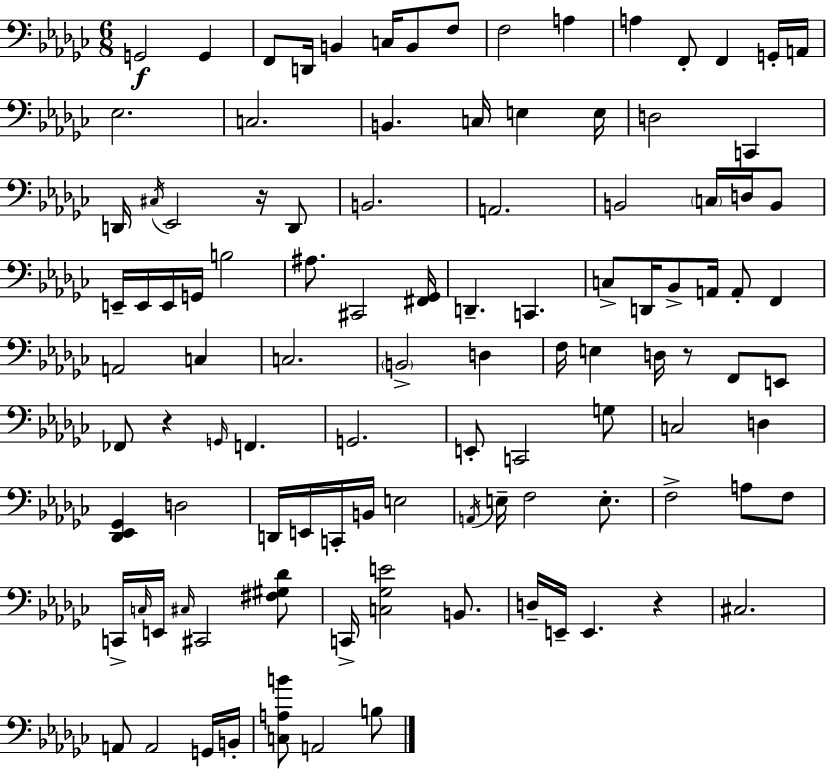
G2/h G2/q F2/e D2/s B2/q C3/s B2/e F3/e F3/h A3/q A3/q F2/e F2/q G2/s A2/s Eb3/h. C3/h. B2/q. C3/s E3/q E3/s D3/h C2/q D2/s {C#3/s} Eb2/h R/s D2/e B2/h. A2/h. B2/h C3/s D3/s B2/e E2/s E2/s E2/s G2/s B3/h A#3/e. C#2/h [F#2,Gb2]/s D2/q. C2/q. C3/e D2/s Bb2/e A2/s A2/e F2/q A2/h C3/q C3/h. B2/h D3/q F3/s E3/q D3/s R/e F2/e E2/e Fb2/e R/q {G2/s} F2/q. G2/h. E2/e C2/h G3/e C3/h D3/q [Db2,Eb2,Gb2]/q D3/h D2/s E2/s C2/s B2/s E3/h {A2/s} E3/s F3/h E3/e. F3/h A3/e F3/e C2/s {C3/s} E2/s {C#3/s} C#2/h [F#3,G#3,Db4]/e C2/s [C3,Gb3,E4]/h B2/e. D3/s E2/s E2/q. R/q C#3/h. A2/e A2/h G2/s B2/s [C3,A3,B4]/e A2/h B3/e